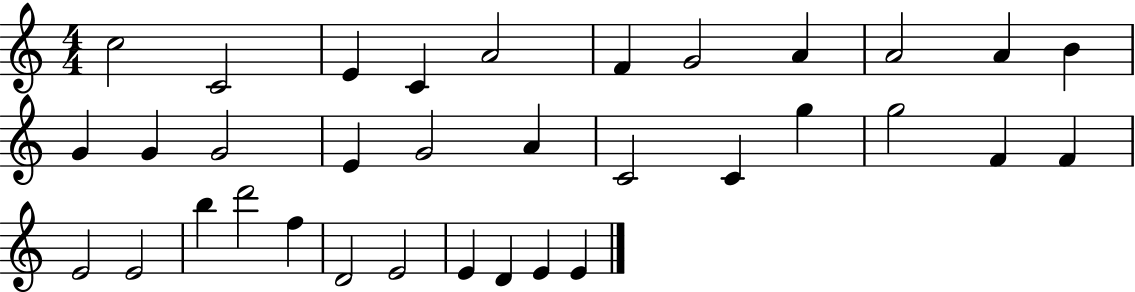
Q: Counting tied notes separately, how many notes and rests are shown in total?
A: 34